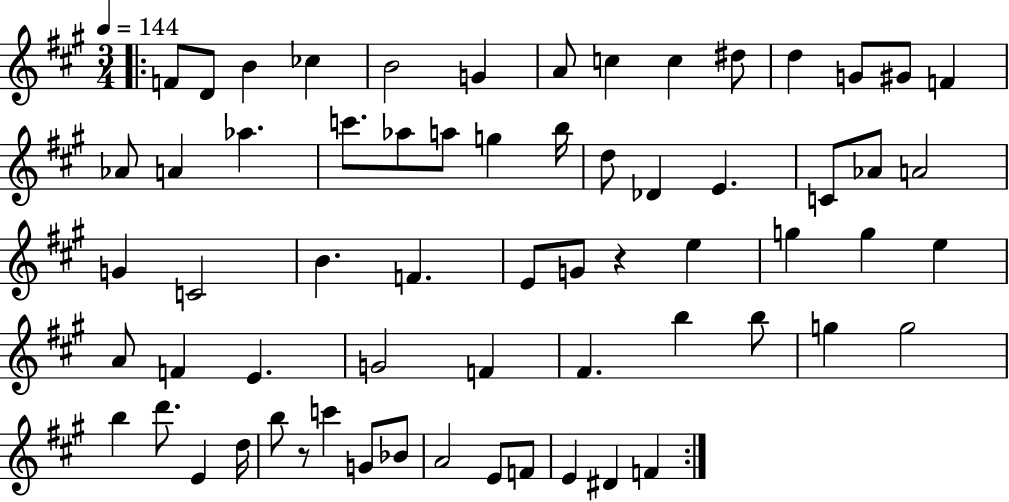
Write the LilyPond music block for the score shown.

{
  \clef treble
  \numericTimeSignature
  \time 3/4
  \key a \major
  \tempo 4 = 144
  \repeat volta 2 { \bar ".|:" f'8 d'8 b'4 ces''4 | b'2 g'4 | a'8 c''4 c''4 dis''8 | d''4 g'8 gis'8 f'4 | \break aes'8 a'4 aes''4. | c'''8. aes''8 a''8 g''4 b''16 | d''8 des'4 e'4. | c'8 aes'8 a'2 | \break g'4 c'2 | b'4. f'4. | e'8 g'8 r4 e''4 | g''4 g''4 e''4 | \break a'8 f'4 e'4. | g'2 f'4 | fis'4. b''4 b''8 | g''4 g''2 | \break b''4 d'''8. e'4 d''16 | b''8 r8 c'''4 g'8 bes'8 | a'2 e'8 f'8 | e'4 dis'4 f'4 | \break }
}